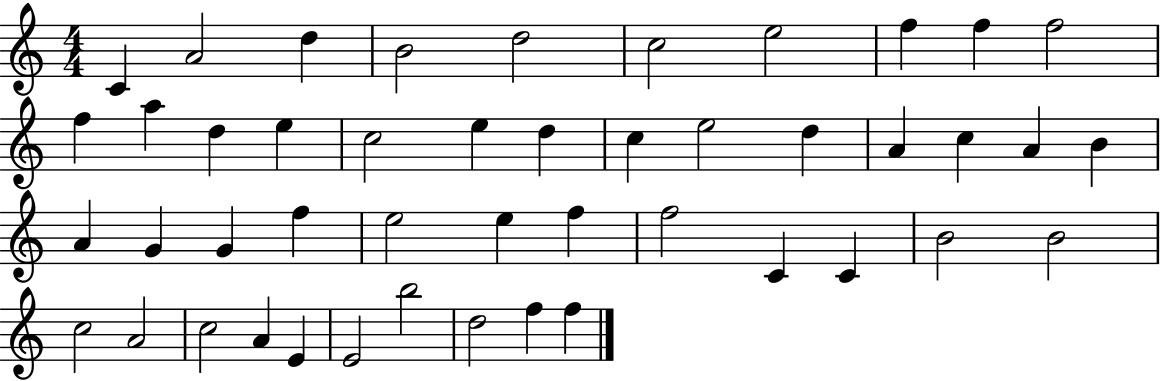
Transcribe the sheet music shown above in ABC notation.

X:1
T:
M:4/4
L:1/8
K:C
C2 A4 d2 | B4 d4 | c4 e4 | f2 f2 f4 |
f2 a2 d2 e2 | c4 e2 d2 | c2 e4 d2 | A2 c2 A2 B2 |
A2 G2 G2 f2 | e4 e2 f2 | f4 C2 C2 | B4 B4 |
c4 A4 | c4 A2 E2 | E4 b4 | d4 f2 f2 |]